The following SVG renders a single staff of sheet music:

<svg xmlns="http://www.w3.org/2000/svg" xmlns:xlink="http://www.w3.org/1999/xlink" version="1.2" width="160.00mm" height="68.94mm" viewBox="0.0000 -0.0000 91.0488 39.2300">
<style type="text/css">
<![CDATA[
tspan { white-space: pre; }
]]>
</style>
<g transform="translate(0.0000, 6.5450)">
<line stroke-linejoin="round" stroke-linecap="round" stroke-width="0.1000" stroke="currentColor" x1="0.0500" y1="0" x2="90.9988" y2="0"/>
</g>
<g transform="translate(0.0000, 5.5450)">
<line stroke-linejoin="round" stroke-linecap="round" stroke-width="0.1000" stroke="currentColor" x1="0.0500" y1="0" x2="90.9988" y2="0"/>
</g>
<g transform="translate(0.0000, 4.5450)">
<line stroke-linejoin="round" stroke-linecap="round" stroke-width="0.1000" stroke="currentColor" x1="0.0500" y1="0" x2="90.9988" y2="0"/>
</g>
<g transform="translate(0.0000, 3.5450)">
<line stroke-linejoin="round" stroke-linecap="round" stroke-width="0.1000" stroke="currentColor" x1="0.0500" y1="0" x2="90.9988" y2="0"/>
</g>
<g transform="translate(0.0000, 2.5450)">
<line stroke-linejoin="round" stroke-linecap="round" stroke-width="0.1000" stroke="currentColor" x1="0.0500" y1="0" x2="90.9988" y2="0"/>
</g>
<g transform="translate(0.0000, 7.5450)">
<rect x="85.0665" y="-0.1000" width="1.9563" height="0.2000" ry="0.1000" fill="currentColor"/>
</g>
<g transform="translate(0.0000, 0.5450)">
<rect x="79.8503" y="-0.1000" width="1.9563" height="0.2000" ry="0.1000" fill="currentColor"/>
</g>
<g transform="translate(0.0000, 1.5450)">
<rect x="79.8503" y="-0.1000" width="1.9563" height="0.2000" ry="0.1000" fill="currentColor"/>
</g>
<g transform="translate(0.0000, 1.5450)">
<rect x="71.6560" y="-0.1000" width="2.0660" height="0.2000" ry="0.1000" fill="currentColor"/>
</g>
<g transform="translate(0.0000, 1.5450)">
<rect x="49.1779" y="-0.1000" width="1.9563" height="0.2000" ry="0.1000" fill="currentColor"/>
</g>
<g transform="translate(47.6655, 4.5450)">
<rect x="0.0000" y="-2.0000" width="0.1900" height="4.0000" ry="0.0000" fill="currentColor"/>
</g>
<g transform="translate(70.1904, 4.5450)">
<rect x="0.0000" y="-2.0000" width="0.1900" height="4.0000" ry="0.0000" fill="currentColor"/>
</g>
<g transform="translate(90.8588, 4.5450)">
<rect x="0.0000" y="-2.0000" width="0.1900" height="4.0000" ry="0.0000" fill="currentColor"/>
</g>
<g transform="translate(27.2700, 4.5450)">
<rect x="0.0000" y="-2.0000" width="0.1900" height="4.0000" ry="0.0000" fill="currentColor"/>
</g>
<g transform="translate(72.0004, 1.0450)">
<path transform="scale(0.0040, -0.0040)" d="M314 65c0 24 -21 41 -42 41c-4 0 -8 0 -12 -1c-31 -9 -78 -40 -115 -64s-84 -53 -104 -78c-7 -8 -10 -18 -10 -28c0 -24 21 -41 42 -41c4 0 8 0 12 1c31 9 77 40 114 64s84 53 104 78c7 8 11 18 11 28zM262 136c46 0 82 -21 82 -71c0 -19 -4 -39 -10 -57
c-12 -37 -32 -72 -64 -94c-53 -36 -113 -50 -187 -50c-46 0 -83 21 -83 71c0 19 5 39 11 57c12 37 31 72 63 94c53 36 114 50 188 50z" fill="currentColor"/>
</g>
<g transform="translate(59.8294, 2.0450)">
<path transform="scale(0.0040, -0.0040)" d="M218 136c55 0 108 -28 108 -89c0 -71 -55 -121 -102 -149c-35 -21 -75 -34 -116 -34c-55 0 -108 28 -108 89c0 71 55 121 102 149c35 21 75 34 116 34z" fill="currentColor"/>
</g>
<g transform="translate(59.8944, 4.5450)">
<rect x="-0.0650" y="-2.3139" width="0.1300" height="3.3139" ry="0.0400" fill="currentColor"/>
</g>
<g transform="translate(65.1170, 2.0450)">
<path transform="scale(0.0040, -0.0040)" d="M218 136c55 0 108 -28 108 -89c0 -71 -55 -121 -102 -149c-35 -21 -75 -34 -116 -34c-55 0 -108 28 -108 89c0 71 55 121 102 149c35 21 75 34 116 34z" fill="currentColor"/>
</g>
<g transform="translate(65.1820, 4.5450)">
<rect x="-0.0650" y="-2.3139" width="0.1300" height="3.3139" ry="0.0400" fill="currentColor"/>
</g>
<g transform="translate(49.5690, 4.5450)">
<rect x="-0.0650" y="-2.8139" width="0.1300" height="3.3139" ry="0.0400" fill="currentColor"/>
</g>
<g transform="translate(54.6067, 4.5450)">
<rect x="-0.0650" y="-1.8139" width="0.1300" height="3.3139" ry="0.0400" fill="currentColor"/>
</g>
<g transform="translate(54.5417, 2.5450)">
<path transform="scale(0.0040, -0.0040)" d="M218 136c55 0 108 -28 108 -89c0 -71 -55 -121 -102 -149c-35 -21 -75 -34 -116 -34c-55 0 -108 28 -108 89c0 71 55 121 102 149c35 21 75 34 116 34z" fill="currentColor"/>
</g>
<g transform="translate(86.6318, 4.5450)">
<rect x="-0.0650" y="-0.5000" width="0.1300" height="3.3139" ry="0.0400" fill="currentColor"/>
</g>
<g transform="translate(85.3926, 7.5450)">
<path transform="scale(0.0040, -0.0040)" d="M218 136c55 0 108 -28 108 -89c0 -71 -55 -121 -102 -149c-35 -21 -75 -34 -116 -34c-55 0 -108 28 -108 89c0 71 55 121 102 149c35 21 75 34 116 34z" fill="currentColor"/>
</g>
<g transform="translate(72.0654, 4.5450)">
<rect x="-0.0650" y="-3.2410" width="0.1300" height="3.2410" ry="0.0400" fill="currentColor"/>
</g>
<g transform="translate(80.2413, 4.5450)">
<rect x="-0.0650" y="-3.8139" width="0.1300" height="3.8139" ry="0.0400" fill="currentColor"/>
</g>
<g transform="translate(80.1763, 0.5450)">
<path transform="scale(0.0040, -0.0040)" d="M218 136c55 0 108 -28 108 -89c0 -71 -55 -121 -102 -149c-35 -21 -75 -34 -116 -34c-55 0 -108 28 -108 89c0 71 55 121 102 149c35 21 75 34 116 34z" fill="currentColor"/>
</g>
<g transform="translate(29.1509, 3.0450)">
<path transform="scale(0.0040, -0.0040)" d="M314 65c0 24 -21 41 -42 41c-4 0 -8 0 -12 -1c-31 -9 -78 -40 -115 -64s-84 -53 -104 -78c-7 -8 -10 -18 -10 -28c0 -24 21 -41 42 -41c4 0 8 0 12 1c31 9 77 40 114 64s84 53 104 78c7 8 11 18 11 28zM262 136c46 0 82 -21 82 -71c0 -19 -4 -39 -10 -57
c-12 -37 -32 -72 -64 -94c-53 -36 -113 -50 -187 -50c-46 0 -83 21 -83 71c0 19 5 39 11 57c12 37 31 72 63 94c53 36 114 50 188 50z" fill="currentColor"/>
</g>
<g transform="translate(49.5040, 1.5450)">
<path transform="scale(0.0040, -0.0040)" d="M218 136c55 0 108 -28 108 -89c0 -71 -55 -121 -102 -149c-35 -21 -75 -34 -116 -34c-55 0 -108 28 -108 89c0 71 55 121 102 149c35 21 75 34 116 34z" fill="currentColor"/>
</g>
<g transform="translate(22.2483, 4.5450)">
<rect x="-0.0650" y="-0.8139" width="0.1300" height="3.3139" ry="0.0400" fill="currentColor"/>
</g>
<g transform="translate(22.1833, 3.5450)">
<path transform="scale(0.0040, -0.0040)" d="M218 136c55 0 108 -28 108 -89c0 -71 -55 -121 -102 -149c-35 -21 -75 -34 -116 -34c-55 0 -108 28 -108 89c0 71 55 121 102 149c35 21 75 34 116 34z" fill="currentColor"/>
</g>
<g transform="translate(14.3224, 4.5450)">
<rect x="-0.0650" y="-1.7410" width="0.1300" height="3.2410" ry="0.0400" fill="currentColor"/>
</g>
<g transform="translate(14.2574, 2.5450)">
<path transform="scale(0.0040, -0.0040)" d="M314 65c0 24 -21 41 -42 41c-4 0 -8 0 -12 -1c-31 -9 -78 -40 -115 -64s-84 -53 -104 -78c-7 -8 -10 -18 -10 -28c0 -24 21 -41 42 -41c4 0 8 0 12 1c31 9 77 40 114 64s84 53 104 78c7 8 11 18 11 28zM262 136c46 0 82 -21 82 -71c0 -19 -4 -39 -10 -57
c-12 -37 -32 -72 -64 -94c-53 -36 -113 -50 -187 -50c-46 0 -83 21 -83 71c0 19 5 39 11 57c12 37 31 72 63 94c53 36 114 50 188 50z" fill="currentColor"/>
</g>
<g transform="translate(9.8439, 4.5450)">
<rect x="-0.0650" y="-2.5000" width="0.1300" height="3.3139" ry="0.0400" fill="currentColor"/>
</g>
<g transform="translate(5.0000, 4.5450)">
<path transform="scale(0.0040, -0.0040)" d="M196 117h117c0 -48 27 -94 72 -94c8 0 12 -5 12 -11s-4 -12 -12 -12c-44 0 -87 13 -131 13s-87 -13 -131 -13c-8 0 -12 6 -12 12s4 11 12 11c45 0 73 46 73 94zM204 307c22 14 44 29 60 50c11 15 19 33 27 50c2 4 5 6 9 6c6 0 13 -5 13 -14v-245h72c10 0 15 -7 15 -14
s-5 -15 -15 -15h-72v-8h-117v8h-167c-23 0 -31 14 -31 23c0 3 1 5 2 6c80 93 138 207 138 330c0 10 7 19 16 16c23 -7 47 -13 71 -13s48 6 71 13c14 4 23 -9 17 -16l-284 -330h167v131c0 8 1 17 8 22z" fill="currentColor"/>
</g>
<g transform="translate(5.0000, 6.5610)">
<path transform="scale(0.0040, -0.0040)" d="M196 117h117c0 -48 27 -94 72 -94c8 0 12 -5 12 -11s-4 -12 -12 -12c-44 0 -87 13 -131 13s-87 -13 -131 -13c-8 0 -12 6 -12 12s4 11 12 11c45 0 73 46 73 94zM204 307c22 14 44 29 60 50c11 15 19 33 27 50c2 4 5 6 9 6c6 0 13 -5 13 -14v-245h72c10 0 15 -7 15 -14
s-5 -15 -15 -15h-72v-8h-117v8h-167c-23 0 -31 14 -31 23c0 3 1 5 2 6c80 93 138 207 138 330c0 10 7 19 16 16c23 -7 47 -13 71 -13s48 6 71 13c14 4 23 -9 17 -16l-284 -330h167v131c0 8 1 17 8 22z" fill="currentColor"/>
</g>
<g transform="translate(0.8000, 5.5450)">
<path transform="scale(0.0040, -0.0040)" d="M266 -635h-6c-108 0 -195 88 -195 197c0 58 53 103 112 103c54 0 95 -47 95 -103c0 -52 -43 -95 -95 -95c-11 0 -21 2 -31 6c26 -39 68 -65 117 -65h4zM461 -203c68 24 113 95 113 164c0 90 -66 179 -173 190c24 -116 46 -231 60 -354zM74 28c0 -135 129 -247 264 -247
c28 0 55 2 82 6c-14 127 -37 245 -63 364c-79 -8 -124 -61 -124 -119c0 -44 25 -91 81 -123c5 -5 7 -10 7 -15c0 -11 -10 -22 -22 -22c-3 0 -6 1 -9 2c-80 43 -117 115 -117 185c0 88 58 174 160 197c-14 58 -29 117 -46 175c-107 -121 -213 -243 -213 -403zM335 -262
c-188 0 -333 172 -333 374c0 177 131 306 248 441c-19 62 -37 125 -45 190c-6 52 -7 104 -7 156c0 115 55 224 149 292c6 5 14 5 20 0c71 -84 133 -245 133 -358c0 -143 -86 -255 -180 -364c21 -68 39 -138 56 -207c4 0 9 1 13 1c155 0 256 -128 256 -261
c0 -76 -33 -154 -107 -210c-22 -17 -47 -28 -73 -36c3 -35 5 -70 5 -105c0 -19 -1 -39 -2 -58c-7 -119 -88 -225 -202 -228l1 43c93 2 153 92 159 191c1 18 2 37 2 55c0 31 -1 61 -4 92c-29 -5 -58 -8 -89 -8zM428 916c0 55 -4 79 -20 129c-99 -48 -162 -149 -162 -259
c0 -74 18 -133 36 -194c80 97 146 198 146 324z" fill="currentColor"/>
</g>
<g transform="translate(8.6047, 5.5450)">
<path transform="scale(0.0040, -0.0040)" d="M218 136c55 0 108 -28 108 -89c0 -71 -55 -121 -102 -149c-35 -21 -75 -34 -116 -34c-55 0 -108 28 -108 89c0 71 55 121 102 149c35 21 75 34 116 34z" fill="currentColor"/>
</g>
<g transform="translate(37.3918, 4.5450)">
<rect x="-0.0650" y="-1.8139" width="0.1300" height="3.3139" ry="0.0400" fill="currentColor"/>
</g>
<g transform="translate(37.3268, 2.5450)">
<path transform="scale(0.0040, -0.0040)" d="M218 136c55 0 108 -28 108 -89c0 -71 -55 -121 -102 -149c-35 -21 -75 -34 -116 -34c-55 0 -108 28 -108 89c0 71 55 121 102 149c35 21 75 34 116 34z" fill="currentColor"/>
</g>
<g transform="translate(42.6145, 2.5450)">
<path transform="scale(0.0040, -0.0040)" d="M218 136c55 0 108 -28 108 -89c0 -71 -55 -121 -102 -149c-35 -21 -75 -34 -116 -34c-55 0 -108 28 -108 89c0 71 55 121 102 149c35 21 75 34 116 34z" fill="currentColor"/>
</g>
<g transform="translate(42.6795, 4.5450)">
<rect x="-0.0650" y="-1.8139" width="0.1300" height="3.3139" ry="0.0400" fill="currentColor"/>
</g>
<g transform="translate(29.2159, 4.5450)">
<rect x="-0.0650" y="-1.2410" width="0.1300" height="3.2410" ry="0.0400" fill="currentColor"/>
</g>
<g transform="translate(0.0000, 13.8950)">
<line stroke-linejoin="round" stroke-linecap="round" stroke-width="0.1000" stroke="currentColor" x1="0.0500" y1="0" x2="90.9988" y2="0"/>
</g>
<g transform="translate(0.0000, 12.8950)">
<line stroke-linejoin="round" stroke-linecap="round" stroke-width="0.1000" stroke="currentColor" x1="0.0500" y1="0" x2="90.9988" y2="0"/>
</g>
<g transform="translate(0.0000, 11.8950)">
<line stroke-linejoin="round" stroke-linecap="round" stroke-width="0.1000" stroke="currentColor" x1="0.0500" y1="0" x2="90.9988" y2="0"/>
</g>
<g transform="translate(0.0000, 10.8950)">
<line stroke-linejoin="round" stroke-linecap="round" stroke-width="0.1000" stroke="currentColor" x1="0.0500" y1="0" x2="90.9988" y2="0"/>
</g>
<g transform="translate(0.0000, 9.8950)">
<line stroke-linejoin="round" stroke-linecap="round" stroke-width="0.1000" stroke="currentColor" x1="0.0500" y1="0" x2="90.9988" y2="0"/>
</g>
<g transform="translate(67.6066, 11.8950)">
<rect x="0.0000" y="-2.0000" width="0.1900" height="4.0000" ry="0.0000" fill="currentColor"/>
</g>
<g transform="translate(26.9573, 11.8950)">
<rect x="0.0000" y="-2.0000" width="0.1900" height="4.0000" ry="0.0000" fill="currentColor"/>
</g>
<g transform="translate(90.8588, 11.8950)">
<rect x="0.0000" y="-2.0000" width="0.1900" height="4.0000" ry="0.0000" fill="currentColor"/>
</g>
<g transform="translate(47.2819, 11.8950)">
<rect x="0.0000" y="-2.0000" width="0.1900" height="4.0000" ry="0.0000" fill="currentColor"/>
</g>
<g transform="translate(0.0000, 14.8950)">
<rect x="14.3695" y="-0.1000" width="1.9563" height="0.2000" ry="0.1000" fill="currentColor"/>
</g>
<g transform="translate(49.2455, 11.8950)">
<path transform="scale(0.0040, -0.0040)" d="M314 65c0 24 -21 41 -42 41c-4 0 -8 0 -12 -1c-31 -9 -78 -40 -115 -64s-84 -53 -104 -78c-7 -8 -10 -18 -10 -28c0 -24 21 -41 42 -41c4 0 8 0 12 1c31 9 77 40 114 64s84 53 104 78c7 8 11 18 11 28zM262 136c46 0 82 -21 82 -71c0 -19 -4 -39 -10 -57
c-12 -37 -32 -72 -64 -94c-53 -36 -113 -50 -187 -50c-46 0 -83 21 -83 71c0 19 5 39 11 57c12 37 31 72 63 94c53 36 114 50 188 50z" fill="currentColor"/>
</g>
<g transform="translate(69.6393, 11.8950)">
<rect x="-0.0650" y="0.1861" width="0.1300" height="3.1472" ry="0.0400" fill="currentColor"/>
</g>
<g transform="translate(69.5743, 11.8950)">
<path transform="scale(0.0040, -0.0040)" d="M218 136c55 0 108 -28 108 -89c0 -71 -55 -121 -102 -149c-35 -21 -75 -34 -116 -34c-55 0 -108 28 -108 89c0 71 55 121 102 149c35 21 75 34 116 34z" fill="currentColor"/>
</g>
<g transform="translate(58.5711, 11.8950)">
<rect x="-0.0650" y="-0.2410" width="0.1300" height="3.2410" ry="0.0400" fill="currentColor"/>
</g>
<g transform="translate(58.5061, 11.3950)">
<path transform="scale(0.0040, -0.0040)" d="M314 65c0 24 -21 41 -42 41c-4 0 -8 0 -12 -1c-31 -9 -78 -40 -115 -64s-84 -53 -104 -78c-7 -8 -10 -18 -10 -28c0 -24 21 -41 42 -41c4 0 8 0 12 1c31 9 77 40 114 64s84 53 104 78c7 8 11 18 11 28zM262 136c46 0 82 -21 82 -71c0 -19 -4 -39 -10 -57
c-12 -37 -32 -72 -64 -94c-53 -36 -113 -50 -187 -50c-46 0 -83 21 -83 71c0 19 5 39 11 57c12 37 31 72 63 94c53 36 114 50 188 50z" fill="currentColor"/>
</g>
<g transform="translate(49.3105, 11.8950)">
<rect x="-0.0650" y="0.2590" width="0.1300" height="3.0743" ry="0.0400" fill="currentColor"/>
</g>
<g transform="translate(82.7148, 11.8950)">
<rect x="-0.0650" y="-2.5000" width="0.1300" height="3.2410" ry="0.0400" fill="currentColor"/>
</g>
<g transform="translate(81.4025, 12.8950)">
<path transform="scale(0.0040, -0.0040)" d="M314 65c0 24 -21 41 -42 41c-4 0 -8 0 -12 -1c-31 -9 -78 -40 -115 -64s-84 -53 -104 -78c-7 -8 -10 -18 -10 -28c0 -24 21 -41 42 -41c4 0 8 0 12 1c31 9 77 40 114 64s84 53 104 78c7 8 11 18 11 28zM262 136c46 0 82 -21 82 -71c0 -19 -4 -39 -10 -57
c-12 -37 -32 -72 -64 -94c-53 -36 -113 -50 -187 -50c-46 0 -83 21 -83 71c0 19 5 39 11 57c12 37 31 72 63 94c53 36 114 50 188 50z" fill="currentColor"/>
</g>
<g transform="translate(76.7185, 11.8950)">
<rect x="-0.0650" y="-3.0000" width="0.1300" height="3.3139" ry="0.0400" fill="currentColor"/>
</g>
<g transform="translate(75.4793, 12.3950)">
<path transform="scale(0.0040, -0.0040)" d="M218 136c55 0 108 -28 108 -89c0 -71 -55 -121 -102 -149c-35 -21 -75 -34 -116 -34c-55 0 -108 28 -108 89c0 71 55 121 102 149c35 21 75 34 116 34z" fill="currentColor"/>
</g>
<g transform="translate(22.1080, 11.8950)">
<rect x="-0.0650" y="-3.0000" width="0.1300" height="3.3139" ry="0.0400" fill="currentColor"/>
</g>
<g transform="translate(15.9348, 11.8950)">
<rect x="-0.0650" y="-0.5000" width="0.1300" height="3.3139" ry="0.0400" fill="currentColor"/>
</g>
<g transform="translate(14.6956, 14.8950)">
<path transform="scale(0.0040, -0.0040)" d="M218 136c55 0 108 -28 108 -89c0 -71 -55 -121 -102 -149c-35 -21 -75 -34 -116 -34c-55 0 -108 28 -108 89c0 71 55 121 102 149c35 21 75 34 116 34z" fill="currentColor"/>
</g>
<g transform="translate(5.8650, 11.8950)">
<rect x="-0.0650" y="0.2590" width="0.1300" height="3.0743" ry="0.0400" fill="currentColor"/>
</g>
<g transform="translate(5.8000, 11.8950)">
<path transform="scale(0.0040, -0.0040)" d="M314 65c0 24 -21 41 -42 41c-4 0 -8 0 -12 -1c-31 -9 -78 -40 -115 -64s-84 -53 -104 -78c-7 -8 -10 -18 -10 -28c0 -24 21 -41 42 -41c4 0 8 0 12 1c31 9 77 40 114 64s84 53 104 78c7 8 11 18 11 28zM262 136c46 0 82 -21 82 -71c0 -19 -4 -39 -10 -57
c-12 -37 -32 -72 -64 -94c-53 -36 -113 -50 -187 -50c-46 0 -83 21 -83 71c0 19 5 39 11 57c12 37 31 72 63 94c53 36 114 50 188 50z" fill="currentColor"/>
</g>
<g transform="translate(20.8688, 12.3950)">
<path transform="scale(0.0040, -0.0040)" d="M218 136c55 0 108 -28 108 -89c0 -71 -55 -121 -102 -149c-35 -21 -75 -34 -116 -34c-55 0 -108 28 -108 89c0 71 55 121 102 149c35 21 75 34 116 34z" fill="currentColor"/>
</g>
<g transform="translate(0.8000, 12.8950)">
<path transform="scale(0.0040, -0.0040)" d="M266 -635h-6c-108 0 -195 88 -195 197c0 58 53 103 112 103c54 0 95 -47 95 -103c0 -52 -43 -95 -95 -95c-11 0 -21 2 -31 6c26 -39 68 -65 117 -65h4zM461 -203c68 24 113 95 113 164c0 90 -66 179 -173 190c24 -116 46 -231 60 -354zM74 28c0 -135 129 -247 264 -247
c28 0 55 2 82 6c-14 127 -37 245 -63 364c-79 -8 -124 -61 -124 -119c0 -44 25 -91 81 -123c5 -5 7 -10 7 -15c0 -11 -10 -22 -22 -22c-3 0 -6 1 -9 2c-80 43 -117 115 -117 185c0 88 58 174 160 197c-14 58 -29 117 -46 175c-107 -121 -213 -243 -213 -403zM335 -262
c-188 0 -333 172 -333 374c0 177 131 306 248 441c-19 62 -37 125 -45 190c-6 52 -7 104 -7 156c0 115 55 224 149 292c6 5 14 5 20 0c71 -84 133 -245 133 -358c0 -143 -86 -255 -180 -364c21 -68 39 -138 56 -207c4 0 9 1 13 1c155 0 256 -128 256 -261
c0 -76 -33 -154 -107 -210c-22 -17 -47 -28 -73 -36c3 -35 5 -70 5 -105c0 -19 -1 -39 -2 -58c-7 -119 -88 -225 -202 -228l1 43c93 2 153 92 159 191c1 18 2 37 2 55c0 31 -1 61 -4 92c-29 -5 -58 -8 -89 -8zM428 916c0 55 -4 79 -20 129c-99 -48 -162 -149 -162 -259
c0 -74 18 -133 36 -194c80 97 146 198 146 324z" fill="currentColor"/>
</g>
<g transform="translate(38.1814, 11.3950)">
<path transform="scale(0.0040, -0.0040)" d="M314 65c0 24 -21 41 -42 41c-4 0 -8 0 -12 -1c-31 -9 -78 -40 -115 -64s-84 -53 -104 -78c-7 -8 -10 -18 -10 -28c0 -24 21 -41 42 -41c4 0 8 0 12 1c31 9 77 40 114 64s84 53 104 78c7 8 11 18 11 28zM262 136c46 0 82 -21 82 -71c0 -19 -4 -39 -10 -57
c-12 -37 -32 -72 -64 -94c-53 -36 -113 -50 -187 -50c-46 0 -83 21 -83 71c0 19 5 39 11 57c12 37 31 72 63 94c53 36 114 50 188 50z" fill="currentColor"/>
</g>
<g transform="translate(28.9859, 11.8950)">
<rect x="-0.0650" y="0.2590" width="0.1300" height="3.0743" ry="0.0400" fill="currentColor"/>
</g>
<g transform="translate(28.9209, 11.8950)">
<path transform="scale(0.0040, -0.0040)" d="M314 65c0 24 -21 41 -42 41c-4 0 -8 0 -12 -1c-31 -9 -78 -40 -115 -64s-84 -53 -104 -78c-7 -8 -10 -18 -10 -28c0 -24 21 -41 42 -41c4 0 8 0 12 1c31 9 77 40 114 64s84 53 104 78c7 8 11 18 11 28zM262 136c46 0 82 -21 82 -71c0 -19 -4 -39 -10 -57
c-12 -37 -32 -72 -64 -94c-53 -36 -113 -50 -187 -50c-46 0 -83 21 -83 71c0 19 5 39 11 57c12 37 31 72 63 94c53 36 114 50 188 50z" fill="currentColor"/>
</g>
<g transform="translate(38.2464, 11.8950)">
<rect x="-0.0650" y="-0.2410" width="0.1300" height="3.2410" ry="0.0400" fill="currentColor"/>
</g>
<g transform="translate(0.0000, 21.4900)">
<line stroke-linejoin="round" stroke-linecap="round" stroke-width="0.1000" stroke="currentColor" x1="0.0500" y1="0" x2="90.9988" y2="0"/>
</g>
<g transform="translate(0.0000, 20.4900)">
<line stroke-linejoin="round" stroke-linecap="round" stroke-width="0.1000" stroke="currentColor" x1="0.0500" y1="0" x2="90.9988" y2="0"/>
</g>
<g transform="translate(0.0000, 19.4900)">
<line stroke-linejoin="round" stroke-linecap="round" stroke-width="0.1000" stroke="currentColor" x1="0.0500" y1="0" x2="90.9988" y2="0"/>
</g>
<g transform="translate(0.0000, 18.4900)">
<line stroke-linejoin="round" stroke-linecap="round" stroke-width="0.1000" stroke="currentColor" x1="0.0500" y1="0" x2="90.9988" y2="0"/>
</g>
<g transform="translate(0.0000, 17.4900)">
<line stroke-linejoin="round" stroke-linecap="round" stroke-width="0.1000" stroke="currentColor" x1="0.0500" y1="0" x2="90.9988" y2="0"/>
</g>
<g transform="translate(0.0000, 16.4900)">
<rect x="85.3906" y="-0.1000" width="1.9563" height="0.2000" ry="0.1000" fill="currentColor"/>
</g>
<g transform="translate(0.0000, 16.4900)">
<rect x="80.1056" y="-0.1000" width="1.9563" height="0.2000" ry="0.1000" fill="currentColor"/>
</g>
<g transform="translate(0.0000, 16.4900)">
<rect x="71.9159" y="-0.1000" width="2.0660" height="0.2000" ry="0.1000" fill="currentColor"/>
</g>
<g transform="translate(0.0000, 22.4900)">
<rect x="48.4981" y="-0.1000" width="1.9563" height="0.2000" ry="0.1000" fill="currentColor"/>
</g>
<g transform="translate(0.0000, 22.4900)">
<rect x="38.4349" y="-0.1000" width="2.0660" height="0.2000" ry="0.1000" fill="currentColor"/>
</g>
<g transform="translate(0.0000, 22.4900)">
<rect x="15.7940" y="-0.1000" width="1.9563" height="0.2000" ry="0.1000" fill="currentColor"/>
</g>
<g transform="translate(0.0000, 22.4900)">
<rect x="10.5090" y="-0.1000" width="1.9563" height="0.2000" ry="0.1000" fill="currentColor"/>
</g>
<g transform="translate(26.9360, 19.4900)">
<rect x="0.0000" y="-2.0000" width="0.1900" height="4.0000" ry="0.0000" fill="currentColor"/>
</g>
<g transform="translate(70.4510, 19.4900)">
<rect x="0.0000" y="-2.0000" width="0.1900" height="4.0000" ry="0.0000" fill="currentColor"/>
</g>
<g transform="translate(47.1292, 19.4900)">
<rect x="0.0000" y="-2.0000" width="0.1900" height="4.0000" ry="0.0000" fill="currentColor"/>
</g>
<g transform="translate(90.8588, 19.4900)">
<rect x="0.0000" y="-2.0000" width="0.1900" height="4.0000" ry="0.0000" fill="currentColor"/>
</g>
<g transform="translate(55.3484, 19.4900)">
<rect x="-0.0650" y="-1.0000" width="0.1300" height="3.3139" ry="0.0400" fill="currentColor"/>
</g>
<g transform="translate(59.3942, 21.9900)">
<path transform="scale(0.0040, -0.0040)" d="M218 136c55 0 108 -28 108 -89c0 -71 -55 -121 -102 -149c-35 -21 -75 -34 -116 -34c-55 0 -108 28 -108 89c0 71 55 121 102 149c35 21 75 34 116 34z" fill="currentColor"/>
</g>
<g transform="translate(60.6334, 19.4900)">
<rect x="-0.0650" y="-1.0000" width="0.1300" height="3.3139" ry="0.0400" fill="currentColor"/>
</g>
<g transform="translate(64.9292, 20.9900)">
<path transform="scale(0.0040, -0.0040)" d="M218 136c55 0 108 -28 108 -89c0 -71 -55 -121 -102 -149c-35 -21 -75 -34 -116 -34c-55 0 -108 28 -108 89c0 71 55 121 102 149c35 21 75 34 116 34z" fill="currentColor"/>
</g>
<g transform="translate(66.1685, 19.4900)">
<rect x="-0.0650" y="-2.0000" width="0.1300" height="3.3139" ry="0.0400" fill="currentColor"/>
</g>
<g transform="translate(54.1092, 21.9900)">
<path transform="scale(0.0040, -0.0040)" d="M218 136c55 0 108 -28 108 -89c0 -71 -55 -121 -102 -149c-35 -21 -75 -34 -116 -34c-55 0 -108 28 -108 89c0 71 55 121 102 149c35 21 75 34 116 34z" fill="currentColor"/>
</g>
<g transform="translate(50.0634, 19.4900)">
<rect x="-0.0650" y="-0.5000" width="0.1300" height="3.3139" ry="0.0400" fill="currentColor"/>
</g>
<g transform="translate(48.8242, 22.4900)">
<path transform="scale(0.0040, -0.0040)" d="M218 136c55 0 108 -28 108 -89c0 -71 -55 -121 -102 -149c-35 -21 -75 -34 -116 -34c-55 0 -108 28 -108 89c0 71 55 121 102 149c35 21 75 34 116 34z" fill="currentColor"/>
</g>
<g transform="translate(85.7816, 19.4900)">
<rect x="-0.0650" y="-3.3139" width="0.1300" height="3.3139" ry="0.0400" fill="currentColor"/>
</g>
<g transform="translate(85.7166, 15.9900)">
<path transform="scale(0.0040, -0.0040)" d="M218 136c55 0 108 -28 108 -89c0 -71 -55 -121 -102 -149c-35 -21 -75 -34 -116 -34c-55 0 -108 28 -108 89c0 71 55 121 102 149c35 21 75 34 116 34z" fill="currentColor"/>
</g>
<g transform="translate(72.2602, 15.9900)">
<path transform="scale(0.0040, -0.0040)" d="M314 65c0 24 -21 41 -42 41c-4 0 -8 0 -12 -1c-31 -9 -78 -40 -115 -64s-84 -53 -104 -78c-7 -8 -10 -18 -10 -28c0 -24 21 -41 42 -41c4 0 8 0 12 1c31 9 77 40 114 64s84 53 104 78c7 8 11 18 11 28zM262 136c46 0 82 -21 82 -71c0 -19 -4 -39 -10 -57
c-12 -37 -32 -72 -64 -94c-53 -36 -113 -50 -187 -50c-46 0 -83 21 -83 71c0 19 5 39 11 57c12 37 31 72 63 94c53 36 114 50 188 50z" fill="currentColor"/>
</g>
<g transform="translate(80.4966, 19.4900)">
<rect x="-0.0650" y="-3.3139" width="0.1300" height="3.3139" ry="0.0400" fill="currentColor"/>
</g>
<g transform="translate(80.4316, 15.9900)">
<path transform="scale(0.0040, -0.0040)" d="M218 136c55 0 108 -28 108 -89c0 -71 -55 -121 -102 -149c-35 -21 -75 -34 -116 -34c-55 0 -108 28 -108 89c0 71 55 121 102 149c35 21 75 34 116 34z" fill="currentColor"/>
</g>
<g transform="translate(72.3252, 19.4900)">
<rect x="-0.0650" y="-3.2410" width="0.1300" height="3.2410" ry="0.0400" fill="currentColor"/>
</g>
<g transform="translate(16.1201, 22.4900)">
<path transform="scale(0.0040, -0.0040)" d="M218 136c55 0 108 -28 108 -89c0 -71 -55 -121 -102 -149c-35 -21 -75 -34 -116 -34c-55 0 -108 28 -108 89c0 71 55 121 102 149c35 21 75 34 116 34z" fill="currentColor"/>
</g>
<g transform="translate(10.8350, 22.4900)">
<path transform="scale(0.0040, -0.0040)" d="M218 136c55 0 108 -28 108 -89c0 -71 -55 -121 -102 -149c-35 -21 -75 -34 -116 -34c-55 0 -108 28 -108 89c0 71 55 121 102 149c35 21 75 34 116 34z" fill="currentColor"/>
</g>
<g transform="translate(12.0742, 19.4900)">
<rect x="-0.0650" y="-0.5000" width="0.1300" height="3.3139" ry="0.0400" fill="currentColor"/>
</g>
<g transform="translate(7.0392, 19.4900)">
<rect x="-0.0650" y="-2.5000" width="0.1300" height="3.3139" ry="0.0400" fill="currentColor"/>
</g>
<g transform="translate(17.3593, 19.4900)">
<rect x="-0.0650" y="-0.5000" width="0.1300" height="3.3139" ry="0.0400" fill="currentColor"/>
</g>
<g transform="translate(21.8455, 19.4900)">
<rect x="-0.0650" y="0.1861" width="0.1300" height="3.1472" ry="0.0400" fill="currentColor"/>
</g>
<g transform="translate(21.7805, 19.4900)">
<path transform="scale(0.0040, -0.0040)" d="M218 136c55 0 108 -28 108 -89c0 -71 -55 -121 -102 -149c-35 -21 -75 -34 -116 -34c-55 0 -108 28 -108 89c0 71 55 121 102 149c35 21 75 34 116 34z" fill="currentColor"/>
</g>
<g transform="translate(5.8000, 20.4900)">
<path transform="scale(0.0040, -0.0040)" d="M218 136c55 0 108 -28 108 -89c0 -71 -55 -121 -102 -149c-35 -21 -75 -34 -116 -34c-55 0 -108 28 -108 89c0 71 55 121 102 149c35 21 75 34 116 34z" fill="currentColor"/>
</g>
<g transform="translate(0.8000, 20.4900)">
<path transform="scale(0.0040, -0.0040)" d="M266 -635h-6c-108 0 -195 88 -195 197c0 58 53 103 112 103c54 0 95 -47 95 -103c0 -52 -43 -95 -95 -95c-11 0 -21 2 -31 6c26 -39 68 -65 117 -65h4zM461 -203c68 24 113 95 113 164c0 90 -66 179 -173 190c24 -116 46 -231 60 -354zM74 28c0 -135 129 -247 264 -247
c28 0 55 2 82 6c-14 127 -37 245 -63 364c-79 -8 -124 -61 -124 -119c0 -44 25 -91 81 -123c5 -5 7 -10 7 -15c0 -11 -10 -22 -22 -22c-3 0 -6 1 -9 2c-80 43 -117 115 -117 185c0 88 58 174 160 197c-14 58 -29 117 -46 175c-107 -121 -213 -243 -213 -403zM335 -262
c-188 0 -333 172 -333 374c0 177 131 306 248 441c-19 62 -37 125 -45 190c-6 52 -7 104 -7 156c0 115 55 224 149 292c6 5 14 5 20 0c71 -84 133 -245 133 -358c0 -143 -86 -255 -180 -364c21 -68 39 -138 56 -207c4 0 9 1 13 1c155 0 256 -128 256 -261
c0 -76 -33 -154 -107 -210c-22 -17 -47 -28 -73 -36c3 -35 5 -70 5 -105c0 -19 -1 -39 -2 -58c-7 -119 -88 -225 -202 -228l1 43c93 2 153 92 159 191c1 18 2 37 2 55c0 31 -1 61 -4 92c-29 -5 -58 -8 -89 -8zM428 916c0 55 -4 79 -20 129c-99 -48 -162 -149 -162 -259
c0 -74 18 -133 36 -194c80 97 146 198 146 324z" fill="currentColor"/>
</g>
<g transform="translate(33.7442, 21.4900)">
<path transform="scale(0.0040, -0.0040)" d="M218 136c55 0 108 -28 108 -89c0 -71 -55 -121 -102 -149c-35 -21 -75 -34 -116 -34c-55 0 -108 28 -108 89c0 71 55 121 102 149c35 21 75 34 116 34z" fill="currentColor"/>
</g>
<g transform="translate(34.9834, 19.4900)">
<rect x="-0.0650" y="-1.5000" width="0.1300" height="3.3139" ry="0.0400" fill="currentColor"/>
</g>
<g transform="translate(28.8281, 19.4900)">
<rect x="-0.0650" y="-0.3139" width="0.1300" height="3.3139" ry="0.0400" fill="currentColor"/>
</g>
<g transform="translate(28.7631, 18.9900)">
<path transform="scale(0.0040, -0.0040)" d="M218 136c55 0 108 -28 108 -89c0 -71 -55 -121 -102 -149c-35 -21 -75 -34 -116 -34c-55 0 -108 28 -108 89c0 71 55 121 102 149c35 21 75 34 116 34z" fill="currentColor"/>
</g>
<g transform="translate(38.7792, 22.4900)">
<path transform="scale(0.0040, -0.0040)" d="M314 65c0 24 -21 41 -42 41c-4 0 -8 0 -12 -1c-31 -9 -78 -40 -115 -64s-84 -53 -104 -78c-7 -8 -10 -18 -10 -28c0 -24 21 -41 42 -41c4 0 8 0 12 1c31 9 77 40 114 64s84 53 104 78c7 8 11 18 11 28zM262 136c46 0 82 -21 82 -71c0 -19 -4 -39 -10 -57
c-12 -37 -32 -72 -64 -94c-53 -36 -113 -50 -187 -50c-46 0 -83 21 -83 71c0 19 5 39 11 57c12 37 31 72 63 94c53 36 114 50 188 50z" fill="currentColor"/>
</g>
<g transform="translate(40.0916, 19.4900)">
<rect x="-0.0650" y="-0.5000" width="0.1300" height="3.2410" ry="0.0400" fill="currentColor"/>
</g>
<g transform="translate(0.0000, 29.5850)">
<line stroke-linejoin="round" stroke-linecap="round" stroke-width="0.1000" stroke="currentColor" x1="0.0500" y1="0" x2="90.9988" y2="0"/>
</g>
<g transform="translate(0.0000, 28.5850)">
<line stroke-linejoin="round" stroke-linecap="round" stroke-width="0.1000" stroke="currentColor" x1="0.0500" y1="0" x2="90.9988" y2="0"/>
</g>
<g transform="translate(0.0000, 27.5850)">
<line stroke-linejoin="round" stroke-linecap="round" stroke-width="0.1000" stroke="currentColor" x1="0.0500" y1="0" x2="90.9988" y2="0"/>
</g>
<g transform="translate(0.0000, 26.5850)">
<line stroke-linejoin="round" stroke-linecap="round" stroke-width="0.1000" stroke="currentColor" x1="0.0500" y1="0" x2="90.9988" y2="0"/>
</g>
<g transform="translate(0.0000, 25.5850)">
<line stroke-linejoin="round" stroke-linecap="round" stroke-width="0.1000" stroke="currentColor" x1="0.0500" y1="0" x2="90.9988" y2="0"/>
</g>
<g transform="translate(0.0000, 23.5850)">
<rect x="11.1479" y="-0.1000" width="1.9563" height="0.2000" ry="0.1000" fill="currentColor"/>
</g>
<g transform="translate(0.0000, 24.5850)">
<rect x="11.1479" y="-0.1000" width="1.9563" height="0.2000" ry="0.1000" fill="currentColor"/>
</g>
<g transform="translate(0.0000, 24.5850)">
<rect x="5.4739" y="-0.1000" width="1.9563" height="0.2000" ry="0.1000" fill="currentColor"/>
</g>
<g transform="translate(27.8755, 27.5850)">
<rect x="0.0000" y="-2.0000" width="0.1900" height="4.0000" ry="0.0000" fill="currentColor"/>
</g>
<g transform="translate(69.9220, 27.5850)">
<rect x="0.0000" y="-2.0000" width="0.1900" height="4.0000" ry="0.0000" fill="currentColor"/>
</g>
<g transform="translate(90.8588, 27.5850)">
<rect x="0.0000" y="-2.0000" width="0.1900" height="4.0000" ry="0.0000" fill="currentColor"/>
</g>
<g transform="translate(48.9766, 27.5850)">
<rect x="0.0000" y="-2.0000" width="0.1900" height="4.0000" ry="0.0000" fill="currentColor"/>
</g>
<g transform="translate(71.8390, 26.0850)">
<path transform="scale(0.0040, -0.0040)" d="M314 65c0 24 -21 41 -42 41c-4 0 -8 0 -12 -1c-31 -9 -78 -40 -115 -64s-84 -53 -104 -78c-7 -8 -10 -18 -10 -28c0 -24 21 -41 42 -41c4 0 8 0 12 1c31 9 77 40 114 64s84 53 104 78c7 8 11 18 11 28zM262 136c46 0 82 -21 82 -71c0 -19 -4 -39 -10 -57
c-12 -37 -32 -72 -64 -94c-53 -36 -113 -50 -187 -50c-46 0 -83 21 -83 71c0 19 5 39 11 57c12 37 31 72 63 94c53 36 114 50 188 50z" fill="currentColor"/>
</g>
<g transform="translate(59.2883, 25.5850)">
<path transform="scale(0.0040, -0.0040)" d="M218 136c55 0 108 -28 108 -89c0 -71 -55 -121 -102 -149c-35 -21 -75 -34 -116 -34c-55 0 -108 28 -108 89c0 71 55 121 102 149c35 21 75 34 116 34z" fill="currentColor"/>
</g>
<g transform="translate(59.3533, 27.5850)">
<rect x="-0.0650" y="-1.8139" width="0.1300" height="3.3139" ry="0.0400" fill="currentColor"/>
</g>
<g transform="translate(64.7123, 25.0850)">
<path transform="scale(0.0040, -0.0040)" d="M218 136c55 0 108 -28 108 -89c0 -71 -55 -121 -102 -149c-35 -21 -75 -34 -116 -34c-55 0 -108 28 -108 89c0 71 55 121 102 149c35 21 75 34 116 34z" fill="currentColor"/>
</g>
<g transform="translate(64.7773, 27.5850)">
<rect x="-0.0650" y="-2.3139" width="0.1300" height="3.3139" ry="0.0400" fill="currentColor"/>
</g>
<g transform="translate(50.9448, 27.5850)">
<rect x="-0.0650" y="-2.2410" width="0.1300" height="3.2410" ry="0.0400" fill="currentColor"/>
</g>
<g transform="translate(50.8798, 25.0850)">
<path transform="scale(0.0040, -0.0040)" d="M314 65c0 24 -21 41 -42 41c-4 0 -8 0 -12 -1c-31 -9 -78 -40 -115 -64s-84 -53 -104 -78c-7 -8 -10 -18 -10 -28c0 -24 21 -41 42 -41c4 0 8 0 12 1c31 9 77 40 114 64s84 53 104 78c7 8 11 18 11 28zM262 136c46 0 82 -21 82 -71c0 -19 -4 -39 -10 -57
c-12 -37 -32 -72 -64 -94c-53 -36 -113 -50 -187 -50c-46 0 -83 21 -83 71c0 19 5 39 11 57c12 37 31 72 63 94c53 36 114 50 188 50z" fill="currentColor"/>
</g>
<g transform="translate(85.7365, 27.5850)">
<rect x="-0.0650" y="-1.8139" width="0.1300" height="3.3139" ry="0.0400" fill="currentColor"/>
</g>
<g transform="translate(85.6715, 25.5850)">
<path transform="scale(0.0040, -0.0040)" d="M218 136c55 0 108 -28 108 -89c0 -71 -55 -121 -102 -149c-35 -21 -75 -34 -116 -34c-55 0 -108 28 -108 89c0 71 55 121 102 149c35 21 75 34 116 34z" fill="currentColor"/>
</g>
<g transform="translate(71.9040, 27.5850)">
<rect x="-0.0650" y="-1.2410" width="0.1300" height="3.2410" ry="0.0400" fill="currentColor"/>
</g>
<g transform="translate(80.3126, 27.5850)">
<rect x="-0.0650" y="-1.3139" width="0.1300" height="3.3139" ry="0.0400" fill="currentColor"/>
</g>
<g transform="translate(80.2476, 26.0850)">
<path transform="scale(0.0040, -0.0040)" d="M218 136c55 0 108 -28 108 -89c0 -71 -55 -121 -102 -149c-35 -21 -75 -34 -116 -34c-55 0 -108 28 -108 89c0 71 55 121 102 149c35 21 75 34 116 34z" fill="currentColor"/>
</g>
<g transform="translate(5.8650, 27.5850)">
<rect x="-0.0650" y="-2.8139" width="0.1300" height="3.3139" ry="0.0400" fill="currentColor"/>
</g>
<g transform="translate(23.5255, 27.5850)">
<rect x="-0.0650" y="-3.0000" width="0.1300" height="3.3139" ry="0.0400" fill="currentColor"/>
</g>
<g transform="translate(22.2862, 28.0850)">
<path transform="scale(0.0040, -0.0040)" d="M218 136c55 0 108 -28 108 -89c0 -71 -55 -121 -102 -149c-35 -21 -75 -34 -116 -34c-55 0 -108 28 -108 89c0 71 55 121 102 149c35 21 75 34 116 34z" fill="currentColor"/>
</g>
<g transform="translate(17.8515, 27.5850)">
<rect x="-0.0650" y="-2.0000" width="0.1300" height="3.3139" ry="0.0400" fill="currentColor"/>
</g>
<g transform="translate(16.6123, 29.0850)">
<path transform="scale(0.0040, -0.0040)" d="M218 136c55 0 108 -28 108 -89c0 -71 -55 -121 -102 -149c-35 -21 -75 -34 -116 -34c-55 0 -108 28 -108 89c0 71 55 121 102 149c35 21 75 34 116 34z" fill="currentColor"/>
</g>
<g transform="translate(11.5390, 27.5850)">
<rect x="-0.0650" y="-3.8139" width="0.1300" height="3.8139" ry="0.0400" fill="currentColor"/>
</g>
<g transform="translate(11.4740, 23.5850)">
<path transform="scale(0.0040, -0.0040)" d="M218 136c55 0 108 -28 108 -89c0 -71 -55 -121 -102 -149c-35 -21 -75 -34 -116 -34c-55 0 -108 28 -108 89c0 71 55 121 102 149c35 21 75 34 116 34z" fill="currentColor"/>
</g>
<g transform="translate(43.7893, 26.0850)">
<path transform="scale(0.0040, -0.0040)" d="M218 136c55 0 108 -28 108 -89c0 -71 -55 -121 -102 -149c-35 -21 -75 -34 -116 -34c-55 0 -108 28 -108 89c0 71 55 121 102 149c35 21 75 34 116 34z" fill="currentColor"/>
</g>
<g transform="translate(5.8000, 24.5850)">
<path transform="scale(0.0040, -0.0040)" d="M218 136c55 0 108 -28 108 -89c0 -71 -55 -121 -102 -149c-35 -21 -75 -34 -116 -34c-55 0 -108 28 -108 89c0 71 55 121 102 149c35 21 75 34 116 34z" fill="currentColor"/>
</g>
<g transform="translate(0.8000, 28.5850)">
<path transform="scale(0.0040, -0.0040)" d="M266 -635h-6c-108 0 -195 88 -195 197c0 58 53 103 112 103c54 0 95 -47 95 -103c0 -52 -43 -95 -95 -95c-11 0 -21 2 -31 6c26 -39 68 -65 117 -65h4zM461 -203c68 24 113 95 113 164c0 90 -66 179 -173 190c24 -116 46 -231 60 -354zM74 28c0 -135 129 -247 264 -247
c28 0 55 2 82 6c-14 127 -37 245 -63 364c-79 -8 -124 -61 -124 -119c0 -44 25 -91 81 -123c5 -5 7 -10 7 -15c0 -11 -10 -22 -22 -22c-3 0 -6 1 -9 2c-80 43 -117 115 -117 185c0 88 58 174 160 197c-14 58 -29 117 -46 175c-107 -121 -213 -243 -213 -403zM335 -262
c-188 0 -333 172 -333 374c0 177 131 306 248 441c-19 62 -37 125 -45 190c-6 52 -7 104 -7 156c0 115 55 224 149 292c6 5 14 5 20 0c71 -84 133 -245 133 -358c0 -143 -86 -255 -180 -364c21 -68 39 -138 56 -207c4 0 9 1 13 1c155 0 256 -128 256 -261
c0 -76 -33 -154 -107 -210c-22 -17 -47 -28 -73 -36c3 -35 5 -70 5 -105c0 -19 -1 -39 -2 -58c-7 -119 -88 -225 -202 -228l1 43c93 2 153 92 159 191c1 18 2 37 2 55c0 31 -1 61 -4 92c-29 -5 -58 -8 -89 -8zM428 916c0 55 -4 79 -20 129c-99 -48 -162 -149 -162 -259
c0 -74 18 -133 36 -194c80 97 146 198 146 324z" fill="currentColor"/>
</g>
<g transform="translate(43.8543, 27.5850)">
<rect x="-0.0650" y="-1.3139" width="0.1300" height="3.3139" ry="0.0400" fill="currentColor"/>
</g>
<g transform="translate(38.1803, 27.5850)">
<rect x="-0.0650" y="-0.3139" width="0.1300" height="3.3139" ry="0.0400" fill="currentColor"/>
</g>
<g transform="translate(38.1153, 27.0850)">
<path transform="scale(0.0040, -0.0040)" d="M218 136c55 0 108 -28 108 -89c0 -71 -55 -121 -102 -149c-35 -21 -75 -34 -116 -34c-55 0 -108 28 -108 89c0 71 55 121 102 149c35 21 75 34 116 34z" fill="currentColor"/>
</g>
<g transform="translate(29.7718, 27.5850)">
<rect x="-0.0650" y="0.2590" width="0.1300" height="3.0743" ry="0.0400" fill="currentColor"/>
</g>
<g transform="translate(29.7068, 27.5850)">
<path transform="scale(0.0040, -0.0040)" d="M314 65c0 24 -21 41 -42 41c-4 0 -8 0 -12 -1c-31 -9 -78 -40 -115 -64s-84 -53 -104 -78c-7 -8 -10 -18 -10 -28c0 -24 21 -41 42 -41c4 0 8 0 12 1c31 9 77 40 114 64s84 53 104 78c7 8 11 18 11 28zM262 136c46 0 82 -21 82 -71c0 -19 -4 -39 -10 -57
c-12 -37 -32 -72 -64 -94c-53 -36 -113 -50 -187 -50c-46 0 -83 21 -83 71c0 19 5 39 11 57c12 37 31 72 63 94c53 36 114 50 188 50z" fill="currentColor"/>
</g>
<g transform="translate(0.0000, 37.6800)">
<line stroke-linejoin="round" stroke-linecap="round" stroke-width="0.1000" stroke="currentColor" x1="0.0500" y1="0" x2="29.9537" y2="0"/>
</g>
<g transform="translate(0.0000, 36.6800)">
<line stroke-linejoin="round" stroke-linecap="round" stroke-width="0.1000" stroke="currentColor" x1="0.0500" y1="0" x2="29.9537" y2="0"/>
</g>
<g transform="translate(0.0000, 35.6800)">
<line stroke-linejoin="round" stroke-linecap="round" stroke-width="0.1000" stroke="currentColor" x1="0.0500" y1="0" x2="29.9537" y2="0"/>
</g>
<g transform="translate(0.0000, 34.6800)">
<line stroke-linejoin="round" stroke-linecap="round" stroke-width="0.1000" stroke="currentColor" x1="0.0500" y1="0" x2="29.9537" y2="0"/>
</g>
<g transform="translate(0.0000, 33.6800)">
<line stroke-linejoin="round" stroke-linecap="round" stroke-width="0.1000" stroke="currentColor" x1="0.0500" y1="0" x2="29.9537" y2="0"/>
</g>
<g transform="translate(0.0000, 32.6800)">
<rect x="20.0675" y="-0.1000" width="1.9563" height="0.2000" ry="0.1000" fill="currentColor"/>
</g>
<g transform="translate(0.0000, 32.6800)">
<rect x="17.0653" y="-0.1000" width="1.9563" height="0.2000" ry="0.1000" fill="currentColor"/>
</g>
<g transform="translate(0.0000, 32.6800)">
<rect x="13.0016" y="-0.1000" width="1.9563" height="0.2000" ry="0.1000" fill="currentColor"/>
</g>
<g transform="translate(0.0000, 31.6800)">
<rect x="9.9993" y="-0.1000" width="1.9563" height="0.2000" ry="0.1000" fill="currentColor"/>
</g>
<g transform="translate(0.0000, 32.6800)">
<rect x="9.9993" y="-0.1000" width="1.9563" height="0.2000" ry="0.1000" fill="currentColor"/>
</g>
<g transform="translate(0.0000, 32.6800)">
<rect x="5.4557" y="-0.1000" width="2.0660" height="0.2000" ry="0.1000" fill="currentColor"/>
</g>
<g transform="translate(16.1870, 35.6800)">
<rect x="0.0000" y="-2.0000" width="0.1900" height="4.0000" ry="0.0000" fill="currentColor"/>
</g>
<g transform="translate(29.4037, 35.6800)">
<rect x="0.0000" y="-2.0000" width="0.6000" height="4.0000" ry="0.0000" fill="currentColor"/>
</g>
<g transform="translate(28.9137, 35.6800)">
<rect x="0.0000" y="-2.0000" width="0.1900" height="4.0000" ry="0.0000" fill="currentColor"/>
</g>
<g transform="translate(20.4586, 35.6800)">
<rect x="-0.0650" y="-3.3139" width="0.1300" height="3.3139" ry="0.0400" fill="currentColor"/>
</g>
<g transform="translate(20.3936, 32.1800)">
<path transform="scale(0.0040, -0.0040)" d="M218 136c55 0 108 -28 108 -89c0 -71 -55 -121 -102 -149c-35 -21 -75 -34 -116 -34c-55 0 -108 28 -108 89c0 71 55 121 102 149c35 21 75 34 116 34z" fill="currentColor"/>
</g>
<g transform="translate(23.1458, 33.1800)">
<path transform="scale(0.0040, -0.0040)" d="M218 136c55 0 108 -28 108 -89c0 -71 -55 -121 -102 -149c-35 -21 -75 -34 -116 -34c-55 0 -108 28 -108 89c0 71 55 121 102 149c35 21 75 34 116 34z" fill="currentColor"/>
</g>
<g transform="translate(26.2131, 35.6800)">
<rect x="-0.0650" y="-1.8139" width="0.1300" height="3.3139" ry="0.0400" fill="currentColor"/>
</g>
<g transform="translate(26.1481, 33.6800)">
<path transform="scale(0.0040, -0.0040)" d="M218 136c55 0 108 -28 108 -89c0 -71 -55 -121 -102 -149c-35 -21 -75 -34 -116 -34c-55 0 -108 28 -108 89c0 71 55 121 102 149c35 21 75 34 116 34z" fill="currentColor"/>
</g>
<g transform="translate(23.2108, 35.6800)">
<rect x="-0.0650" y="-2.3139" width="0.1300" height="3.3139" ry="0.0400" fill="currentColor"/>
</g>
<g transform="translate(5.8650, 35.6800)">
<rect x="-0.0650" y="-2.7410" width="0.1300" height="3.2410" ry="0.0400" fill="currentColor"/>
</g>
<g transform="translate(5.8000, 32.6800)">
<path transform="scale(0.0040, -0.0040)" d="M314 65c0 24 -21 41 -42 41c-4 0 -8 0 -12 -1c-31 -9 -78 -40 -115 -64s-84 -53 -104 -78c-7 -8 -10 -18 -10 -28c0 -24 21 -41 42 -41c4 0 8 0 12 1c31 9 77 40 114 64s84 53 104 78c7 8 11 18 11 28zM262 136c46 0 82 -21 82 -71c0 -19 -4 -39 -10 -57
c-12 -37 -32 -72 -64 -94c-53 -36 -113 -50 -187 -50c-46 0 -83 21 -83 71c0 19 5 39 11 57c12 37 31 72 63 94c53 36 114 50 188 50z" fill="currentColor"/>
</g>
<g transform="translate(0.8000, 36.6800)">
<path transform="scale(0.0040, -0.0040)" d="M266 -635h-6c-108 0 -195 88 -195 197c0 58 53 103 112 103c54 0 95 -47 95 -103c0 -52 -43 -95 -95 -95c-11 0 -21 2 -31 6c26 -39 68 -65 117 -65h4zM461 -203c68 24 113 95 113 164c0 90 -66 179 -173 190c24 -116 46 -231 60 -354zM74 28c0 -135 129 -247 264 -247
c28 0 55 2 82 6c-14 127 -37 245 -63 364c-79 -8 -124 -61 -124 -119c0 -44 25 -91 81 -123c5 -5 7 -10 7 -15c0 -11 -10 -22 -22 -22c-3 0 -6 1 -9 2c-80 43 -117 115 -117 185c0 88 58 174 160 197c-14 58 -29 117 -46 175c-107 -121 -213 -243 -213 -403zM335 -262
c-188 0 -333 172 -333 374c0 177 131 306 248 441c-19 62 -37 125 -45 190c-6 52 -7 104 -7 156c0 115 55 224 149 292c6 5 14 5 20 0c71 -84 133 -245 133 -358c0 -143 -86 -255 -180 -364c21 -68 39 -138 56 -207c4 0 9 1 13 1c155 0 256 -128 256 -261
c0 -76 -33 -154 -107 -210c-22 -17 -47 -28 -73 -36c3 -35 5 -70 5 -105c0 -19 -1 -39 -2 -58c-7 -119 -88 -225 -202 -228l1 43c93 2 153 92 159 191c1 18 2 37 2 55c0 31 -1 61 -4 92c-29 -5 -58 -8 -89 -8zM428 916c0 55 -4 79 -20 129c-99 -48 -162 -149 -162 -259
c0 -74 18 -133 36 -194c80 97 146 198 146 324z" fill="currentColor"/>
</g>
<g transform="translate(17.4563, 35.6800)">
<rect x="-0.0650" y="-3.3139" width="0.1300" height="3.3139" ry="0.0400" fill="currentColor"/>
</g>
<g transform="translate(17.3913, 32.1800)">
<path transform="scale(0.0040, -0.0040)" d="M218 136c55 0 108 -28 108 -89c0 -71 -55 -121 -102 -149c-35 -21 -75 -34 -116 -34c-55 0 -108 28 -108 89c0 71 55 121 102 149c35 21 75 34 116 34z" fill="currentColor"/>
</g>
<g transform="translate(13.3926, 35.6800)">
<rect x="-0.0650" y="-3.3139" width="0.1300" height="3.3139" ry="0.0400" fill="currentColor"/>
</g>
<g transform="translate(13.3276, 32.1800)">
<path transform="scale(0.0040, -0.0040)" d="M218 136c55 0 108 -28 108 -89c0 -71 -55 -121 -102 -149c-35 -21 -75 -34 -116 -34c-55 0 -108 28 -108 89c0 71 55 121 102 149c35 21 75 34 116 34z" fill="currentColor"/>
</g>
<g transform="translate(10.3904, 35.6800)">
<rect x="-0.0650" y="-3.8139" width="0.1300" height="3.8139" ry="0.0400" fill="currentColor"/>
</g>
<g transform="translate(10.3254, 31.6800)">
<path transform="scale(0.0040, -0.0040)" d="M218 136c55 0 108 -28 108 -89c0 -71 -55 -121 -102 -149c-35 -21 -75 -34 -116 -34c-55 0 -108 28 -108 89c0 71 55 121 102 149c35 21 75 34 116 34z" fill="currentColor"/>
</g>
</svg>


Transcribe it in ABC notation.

X:1
T:
M:4/4
L:1/8
K:C
G2 f4 d2 | e4 f2 f2 | a2 f2 g2 g2 | b4 c'2 C2 |
B4 C2 A2 | B4 c4 | B4 c4 | B2 A2 G4 |
G2 C2 C2 B2 | c2 E2 C4 | C2 D2 D2 F2 | b4 b2 b2 |
a2 c'2 F2 A2 | B4 c2 e2 | g4 f2 g2 | e4 e2 f2 |
a4 c'2 b2 | b2 b2 g2 f2 |]